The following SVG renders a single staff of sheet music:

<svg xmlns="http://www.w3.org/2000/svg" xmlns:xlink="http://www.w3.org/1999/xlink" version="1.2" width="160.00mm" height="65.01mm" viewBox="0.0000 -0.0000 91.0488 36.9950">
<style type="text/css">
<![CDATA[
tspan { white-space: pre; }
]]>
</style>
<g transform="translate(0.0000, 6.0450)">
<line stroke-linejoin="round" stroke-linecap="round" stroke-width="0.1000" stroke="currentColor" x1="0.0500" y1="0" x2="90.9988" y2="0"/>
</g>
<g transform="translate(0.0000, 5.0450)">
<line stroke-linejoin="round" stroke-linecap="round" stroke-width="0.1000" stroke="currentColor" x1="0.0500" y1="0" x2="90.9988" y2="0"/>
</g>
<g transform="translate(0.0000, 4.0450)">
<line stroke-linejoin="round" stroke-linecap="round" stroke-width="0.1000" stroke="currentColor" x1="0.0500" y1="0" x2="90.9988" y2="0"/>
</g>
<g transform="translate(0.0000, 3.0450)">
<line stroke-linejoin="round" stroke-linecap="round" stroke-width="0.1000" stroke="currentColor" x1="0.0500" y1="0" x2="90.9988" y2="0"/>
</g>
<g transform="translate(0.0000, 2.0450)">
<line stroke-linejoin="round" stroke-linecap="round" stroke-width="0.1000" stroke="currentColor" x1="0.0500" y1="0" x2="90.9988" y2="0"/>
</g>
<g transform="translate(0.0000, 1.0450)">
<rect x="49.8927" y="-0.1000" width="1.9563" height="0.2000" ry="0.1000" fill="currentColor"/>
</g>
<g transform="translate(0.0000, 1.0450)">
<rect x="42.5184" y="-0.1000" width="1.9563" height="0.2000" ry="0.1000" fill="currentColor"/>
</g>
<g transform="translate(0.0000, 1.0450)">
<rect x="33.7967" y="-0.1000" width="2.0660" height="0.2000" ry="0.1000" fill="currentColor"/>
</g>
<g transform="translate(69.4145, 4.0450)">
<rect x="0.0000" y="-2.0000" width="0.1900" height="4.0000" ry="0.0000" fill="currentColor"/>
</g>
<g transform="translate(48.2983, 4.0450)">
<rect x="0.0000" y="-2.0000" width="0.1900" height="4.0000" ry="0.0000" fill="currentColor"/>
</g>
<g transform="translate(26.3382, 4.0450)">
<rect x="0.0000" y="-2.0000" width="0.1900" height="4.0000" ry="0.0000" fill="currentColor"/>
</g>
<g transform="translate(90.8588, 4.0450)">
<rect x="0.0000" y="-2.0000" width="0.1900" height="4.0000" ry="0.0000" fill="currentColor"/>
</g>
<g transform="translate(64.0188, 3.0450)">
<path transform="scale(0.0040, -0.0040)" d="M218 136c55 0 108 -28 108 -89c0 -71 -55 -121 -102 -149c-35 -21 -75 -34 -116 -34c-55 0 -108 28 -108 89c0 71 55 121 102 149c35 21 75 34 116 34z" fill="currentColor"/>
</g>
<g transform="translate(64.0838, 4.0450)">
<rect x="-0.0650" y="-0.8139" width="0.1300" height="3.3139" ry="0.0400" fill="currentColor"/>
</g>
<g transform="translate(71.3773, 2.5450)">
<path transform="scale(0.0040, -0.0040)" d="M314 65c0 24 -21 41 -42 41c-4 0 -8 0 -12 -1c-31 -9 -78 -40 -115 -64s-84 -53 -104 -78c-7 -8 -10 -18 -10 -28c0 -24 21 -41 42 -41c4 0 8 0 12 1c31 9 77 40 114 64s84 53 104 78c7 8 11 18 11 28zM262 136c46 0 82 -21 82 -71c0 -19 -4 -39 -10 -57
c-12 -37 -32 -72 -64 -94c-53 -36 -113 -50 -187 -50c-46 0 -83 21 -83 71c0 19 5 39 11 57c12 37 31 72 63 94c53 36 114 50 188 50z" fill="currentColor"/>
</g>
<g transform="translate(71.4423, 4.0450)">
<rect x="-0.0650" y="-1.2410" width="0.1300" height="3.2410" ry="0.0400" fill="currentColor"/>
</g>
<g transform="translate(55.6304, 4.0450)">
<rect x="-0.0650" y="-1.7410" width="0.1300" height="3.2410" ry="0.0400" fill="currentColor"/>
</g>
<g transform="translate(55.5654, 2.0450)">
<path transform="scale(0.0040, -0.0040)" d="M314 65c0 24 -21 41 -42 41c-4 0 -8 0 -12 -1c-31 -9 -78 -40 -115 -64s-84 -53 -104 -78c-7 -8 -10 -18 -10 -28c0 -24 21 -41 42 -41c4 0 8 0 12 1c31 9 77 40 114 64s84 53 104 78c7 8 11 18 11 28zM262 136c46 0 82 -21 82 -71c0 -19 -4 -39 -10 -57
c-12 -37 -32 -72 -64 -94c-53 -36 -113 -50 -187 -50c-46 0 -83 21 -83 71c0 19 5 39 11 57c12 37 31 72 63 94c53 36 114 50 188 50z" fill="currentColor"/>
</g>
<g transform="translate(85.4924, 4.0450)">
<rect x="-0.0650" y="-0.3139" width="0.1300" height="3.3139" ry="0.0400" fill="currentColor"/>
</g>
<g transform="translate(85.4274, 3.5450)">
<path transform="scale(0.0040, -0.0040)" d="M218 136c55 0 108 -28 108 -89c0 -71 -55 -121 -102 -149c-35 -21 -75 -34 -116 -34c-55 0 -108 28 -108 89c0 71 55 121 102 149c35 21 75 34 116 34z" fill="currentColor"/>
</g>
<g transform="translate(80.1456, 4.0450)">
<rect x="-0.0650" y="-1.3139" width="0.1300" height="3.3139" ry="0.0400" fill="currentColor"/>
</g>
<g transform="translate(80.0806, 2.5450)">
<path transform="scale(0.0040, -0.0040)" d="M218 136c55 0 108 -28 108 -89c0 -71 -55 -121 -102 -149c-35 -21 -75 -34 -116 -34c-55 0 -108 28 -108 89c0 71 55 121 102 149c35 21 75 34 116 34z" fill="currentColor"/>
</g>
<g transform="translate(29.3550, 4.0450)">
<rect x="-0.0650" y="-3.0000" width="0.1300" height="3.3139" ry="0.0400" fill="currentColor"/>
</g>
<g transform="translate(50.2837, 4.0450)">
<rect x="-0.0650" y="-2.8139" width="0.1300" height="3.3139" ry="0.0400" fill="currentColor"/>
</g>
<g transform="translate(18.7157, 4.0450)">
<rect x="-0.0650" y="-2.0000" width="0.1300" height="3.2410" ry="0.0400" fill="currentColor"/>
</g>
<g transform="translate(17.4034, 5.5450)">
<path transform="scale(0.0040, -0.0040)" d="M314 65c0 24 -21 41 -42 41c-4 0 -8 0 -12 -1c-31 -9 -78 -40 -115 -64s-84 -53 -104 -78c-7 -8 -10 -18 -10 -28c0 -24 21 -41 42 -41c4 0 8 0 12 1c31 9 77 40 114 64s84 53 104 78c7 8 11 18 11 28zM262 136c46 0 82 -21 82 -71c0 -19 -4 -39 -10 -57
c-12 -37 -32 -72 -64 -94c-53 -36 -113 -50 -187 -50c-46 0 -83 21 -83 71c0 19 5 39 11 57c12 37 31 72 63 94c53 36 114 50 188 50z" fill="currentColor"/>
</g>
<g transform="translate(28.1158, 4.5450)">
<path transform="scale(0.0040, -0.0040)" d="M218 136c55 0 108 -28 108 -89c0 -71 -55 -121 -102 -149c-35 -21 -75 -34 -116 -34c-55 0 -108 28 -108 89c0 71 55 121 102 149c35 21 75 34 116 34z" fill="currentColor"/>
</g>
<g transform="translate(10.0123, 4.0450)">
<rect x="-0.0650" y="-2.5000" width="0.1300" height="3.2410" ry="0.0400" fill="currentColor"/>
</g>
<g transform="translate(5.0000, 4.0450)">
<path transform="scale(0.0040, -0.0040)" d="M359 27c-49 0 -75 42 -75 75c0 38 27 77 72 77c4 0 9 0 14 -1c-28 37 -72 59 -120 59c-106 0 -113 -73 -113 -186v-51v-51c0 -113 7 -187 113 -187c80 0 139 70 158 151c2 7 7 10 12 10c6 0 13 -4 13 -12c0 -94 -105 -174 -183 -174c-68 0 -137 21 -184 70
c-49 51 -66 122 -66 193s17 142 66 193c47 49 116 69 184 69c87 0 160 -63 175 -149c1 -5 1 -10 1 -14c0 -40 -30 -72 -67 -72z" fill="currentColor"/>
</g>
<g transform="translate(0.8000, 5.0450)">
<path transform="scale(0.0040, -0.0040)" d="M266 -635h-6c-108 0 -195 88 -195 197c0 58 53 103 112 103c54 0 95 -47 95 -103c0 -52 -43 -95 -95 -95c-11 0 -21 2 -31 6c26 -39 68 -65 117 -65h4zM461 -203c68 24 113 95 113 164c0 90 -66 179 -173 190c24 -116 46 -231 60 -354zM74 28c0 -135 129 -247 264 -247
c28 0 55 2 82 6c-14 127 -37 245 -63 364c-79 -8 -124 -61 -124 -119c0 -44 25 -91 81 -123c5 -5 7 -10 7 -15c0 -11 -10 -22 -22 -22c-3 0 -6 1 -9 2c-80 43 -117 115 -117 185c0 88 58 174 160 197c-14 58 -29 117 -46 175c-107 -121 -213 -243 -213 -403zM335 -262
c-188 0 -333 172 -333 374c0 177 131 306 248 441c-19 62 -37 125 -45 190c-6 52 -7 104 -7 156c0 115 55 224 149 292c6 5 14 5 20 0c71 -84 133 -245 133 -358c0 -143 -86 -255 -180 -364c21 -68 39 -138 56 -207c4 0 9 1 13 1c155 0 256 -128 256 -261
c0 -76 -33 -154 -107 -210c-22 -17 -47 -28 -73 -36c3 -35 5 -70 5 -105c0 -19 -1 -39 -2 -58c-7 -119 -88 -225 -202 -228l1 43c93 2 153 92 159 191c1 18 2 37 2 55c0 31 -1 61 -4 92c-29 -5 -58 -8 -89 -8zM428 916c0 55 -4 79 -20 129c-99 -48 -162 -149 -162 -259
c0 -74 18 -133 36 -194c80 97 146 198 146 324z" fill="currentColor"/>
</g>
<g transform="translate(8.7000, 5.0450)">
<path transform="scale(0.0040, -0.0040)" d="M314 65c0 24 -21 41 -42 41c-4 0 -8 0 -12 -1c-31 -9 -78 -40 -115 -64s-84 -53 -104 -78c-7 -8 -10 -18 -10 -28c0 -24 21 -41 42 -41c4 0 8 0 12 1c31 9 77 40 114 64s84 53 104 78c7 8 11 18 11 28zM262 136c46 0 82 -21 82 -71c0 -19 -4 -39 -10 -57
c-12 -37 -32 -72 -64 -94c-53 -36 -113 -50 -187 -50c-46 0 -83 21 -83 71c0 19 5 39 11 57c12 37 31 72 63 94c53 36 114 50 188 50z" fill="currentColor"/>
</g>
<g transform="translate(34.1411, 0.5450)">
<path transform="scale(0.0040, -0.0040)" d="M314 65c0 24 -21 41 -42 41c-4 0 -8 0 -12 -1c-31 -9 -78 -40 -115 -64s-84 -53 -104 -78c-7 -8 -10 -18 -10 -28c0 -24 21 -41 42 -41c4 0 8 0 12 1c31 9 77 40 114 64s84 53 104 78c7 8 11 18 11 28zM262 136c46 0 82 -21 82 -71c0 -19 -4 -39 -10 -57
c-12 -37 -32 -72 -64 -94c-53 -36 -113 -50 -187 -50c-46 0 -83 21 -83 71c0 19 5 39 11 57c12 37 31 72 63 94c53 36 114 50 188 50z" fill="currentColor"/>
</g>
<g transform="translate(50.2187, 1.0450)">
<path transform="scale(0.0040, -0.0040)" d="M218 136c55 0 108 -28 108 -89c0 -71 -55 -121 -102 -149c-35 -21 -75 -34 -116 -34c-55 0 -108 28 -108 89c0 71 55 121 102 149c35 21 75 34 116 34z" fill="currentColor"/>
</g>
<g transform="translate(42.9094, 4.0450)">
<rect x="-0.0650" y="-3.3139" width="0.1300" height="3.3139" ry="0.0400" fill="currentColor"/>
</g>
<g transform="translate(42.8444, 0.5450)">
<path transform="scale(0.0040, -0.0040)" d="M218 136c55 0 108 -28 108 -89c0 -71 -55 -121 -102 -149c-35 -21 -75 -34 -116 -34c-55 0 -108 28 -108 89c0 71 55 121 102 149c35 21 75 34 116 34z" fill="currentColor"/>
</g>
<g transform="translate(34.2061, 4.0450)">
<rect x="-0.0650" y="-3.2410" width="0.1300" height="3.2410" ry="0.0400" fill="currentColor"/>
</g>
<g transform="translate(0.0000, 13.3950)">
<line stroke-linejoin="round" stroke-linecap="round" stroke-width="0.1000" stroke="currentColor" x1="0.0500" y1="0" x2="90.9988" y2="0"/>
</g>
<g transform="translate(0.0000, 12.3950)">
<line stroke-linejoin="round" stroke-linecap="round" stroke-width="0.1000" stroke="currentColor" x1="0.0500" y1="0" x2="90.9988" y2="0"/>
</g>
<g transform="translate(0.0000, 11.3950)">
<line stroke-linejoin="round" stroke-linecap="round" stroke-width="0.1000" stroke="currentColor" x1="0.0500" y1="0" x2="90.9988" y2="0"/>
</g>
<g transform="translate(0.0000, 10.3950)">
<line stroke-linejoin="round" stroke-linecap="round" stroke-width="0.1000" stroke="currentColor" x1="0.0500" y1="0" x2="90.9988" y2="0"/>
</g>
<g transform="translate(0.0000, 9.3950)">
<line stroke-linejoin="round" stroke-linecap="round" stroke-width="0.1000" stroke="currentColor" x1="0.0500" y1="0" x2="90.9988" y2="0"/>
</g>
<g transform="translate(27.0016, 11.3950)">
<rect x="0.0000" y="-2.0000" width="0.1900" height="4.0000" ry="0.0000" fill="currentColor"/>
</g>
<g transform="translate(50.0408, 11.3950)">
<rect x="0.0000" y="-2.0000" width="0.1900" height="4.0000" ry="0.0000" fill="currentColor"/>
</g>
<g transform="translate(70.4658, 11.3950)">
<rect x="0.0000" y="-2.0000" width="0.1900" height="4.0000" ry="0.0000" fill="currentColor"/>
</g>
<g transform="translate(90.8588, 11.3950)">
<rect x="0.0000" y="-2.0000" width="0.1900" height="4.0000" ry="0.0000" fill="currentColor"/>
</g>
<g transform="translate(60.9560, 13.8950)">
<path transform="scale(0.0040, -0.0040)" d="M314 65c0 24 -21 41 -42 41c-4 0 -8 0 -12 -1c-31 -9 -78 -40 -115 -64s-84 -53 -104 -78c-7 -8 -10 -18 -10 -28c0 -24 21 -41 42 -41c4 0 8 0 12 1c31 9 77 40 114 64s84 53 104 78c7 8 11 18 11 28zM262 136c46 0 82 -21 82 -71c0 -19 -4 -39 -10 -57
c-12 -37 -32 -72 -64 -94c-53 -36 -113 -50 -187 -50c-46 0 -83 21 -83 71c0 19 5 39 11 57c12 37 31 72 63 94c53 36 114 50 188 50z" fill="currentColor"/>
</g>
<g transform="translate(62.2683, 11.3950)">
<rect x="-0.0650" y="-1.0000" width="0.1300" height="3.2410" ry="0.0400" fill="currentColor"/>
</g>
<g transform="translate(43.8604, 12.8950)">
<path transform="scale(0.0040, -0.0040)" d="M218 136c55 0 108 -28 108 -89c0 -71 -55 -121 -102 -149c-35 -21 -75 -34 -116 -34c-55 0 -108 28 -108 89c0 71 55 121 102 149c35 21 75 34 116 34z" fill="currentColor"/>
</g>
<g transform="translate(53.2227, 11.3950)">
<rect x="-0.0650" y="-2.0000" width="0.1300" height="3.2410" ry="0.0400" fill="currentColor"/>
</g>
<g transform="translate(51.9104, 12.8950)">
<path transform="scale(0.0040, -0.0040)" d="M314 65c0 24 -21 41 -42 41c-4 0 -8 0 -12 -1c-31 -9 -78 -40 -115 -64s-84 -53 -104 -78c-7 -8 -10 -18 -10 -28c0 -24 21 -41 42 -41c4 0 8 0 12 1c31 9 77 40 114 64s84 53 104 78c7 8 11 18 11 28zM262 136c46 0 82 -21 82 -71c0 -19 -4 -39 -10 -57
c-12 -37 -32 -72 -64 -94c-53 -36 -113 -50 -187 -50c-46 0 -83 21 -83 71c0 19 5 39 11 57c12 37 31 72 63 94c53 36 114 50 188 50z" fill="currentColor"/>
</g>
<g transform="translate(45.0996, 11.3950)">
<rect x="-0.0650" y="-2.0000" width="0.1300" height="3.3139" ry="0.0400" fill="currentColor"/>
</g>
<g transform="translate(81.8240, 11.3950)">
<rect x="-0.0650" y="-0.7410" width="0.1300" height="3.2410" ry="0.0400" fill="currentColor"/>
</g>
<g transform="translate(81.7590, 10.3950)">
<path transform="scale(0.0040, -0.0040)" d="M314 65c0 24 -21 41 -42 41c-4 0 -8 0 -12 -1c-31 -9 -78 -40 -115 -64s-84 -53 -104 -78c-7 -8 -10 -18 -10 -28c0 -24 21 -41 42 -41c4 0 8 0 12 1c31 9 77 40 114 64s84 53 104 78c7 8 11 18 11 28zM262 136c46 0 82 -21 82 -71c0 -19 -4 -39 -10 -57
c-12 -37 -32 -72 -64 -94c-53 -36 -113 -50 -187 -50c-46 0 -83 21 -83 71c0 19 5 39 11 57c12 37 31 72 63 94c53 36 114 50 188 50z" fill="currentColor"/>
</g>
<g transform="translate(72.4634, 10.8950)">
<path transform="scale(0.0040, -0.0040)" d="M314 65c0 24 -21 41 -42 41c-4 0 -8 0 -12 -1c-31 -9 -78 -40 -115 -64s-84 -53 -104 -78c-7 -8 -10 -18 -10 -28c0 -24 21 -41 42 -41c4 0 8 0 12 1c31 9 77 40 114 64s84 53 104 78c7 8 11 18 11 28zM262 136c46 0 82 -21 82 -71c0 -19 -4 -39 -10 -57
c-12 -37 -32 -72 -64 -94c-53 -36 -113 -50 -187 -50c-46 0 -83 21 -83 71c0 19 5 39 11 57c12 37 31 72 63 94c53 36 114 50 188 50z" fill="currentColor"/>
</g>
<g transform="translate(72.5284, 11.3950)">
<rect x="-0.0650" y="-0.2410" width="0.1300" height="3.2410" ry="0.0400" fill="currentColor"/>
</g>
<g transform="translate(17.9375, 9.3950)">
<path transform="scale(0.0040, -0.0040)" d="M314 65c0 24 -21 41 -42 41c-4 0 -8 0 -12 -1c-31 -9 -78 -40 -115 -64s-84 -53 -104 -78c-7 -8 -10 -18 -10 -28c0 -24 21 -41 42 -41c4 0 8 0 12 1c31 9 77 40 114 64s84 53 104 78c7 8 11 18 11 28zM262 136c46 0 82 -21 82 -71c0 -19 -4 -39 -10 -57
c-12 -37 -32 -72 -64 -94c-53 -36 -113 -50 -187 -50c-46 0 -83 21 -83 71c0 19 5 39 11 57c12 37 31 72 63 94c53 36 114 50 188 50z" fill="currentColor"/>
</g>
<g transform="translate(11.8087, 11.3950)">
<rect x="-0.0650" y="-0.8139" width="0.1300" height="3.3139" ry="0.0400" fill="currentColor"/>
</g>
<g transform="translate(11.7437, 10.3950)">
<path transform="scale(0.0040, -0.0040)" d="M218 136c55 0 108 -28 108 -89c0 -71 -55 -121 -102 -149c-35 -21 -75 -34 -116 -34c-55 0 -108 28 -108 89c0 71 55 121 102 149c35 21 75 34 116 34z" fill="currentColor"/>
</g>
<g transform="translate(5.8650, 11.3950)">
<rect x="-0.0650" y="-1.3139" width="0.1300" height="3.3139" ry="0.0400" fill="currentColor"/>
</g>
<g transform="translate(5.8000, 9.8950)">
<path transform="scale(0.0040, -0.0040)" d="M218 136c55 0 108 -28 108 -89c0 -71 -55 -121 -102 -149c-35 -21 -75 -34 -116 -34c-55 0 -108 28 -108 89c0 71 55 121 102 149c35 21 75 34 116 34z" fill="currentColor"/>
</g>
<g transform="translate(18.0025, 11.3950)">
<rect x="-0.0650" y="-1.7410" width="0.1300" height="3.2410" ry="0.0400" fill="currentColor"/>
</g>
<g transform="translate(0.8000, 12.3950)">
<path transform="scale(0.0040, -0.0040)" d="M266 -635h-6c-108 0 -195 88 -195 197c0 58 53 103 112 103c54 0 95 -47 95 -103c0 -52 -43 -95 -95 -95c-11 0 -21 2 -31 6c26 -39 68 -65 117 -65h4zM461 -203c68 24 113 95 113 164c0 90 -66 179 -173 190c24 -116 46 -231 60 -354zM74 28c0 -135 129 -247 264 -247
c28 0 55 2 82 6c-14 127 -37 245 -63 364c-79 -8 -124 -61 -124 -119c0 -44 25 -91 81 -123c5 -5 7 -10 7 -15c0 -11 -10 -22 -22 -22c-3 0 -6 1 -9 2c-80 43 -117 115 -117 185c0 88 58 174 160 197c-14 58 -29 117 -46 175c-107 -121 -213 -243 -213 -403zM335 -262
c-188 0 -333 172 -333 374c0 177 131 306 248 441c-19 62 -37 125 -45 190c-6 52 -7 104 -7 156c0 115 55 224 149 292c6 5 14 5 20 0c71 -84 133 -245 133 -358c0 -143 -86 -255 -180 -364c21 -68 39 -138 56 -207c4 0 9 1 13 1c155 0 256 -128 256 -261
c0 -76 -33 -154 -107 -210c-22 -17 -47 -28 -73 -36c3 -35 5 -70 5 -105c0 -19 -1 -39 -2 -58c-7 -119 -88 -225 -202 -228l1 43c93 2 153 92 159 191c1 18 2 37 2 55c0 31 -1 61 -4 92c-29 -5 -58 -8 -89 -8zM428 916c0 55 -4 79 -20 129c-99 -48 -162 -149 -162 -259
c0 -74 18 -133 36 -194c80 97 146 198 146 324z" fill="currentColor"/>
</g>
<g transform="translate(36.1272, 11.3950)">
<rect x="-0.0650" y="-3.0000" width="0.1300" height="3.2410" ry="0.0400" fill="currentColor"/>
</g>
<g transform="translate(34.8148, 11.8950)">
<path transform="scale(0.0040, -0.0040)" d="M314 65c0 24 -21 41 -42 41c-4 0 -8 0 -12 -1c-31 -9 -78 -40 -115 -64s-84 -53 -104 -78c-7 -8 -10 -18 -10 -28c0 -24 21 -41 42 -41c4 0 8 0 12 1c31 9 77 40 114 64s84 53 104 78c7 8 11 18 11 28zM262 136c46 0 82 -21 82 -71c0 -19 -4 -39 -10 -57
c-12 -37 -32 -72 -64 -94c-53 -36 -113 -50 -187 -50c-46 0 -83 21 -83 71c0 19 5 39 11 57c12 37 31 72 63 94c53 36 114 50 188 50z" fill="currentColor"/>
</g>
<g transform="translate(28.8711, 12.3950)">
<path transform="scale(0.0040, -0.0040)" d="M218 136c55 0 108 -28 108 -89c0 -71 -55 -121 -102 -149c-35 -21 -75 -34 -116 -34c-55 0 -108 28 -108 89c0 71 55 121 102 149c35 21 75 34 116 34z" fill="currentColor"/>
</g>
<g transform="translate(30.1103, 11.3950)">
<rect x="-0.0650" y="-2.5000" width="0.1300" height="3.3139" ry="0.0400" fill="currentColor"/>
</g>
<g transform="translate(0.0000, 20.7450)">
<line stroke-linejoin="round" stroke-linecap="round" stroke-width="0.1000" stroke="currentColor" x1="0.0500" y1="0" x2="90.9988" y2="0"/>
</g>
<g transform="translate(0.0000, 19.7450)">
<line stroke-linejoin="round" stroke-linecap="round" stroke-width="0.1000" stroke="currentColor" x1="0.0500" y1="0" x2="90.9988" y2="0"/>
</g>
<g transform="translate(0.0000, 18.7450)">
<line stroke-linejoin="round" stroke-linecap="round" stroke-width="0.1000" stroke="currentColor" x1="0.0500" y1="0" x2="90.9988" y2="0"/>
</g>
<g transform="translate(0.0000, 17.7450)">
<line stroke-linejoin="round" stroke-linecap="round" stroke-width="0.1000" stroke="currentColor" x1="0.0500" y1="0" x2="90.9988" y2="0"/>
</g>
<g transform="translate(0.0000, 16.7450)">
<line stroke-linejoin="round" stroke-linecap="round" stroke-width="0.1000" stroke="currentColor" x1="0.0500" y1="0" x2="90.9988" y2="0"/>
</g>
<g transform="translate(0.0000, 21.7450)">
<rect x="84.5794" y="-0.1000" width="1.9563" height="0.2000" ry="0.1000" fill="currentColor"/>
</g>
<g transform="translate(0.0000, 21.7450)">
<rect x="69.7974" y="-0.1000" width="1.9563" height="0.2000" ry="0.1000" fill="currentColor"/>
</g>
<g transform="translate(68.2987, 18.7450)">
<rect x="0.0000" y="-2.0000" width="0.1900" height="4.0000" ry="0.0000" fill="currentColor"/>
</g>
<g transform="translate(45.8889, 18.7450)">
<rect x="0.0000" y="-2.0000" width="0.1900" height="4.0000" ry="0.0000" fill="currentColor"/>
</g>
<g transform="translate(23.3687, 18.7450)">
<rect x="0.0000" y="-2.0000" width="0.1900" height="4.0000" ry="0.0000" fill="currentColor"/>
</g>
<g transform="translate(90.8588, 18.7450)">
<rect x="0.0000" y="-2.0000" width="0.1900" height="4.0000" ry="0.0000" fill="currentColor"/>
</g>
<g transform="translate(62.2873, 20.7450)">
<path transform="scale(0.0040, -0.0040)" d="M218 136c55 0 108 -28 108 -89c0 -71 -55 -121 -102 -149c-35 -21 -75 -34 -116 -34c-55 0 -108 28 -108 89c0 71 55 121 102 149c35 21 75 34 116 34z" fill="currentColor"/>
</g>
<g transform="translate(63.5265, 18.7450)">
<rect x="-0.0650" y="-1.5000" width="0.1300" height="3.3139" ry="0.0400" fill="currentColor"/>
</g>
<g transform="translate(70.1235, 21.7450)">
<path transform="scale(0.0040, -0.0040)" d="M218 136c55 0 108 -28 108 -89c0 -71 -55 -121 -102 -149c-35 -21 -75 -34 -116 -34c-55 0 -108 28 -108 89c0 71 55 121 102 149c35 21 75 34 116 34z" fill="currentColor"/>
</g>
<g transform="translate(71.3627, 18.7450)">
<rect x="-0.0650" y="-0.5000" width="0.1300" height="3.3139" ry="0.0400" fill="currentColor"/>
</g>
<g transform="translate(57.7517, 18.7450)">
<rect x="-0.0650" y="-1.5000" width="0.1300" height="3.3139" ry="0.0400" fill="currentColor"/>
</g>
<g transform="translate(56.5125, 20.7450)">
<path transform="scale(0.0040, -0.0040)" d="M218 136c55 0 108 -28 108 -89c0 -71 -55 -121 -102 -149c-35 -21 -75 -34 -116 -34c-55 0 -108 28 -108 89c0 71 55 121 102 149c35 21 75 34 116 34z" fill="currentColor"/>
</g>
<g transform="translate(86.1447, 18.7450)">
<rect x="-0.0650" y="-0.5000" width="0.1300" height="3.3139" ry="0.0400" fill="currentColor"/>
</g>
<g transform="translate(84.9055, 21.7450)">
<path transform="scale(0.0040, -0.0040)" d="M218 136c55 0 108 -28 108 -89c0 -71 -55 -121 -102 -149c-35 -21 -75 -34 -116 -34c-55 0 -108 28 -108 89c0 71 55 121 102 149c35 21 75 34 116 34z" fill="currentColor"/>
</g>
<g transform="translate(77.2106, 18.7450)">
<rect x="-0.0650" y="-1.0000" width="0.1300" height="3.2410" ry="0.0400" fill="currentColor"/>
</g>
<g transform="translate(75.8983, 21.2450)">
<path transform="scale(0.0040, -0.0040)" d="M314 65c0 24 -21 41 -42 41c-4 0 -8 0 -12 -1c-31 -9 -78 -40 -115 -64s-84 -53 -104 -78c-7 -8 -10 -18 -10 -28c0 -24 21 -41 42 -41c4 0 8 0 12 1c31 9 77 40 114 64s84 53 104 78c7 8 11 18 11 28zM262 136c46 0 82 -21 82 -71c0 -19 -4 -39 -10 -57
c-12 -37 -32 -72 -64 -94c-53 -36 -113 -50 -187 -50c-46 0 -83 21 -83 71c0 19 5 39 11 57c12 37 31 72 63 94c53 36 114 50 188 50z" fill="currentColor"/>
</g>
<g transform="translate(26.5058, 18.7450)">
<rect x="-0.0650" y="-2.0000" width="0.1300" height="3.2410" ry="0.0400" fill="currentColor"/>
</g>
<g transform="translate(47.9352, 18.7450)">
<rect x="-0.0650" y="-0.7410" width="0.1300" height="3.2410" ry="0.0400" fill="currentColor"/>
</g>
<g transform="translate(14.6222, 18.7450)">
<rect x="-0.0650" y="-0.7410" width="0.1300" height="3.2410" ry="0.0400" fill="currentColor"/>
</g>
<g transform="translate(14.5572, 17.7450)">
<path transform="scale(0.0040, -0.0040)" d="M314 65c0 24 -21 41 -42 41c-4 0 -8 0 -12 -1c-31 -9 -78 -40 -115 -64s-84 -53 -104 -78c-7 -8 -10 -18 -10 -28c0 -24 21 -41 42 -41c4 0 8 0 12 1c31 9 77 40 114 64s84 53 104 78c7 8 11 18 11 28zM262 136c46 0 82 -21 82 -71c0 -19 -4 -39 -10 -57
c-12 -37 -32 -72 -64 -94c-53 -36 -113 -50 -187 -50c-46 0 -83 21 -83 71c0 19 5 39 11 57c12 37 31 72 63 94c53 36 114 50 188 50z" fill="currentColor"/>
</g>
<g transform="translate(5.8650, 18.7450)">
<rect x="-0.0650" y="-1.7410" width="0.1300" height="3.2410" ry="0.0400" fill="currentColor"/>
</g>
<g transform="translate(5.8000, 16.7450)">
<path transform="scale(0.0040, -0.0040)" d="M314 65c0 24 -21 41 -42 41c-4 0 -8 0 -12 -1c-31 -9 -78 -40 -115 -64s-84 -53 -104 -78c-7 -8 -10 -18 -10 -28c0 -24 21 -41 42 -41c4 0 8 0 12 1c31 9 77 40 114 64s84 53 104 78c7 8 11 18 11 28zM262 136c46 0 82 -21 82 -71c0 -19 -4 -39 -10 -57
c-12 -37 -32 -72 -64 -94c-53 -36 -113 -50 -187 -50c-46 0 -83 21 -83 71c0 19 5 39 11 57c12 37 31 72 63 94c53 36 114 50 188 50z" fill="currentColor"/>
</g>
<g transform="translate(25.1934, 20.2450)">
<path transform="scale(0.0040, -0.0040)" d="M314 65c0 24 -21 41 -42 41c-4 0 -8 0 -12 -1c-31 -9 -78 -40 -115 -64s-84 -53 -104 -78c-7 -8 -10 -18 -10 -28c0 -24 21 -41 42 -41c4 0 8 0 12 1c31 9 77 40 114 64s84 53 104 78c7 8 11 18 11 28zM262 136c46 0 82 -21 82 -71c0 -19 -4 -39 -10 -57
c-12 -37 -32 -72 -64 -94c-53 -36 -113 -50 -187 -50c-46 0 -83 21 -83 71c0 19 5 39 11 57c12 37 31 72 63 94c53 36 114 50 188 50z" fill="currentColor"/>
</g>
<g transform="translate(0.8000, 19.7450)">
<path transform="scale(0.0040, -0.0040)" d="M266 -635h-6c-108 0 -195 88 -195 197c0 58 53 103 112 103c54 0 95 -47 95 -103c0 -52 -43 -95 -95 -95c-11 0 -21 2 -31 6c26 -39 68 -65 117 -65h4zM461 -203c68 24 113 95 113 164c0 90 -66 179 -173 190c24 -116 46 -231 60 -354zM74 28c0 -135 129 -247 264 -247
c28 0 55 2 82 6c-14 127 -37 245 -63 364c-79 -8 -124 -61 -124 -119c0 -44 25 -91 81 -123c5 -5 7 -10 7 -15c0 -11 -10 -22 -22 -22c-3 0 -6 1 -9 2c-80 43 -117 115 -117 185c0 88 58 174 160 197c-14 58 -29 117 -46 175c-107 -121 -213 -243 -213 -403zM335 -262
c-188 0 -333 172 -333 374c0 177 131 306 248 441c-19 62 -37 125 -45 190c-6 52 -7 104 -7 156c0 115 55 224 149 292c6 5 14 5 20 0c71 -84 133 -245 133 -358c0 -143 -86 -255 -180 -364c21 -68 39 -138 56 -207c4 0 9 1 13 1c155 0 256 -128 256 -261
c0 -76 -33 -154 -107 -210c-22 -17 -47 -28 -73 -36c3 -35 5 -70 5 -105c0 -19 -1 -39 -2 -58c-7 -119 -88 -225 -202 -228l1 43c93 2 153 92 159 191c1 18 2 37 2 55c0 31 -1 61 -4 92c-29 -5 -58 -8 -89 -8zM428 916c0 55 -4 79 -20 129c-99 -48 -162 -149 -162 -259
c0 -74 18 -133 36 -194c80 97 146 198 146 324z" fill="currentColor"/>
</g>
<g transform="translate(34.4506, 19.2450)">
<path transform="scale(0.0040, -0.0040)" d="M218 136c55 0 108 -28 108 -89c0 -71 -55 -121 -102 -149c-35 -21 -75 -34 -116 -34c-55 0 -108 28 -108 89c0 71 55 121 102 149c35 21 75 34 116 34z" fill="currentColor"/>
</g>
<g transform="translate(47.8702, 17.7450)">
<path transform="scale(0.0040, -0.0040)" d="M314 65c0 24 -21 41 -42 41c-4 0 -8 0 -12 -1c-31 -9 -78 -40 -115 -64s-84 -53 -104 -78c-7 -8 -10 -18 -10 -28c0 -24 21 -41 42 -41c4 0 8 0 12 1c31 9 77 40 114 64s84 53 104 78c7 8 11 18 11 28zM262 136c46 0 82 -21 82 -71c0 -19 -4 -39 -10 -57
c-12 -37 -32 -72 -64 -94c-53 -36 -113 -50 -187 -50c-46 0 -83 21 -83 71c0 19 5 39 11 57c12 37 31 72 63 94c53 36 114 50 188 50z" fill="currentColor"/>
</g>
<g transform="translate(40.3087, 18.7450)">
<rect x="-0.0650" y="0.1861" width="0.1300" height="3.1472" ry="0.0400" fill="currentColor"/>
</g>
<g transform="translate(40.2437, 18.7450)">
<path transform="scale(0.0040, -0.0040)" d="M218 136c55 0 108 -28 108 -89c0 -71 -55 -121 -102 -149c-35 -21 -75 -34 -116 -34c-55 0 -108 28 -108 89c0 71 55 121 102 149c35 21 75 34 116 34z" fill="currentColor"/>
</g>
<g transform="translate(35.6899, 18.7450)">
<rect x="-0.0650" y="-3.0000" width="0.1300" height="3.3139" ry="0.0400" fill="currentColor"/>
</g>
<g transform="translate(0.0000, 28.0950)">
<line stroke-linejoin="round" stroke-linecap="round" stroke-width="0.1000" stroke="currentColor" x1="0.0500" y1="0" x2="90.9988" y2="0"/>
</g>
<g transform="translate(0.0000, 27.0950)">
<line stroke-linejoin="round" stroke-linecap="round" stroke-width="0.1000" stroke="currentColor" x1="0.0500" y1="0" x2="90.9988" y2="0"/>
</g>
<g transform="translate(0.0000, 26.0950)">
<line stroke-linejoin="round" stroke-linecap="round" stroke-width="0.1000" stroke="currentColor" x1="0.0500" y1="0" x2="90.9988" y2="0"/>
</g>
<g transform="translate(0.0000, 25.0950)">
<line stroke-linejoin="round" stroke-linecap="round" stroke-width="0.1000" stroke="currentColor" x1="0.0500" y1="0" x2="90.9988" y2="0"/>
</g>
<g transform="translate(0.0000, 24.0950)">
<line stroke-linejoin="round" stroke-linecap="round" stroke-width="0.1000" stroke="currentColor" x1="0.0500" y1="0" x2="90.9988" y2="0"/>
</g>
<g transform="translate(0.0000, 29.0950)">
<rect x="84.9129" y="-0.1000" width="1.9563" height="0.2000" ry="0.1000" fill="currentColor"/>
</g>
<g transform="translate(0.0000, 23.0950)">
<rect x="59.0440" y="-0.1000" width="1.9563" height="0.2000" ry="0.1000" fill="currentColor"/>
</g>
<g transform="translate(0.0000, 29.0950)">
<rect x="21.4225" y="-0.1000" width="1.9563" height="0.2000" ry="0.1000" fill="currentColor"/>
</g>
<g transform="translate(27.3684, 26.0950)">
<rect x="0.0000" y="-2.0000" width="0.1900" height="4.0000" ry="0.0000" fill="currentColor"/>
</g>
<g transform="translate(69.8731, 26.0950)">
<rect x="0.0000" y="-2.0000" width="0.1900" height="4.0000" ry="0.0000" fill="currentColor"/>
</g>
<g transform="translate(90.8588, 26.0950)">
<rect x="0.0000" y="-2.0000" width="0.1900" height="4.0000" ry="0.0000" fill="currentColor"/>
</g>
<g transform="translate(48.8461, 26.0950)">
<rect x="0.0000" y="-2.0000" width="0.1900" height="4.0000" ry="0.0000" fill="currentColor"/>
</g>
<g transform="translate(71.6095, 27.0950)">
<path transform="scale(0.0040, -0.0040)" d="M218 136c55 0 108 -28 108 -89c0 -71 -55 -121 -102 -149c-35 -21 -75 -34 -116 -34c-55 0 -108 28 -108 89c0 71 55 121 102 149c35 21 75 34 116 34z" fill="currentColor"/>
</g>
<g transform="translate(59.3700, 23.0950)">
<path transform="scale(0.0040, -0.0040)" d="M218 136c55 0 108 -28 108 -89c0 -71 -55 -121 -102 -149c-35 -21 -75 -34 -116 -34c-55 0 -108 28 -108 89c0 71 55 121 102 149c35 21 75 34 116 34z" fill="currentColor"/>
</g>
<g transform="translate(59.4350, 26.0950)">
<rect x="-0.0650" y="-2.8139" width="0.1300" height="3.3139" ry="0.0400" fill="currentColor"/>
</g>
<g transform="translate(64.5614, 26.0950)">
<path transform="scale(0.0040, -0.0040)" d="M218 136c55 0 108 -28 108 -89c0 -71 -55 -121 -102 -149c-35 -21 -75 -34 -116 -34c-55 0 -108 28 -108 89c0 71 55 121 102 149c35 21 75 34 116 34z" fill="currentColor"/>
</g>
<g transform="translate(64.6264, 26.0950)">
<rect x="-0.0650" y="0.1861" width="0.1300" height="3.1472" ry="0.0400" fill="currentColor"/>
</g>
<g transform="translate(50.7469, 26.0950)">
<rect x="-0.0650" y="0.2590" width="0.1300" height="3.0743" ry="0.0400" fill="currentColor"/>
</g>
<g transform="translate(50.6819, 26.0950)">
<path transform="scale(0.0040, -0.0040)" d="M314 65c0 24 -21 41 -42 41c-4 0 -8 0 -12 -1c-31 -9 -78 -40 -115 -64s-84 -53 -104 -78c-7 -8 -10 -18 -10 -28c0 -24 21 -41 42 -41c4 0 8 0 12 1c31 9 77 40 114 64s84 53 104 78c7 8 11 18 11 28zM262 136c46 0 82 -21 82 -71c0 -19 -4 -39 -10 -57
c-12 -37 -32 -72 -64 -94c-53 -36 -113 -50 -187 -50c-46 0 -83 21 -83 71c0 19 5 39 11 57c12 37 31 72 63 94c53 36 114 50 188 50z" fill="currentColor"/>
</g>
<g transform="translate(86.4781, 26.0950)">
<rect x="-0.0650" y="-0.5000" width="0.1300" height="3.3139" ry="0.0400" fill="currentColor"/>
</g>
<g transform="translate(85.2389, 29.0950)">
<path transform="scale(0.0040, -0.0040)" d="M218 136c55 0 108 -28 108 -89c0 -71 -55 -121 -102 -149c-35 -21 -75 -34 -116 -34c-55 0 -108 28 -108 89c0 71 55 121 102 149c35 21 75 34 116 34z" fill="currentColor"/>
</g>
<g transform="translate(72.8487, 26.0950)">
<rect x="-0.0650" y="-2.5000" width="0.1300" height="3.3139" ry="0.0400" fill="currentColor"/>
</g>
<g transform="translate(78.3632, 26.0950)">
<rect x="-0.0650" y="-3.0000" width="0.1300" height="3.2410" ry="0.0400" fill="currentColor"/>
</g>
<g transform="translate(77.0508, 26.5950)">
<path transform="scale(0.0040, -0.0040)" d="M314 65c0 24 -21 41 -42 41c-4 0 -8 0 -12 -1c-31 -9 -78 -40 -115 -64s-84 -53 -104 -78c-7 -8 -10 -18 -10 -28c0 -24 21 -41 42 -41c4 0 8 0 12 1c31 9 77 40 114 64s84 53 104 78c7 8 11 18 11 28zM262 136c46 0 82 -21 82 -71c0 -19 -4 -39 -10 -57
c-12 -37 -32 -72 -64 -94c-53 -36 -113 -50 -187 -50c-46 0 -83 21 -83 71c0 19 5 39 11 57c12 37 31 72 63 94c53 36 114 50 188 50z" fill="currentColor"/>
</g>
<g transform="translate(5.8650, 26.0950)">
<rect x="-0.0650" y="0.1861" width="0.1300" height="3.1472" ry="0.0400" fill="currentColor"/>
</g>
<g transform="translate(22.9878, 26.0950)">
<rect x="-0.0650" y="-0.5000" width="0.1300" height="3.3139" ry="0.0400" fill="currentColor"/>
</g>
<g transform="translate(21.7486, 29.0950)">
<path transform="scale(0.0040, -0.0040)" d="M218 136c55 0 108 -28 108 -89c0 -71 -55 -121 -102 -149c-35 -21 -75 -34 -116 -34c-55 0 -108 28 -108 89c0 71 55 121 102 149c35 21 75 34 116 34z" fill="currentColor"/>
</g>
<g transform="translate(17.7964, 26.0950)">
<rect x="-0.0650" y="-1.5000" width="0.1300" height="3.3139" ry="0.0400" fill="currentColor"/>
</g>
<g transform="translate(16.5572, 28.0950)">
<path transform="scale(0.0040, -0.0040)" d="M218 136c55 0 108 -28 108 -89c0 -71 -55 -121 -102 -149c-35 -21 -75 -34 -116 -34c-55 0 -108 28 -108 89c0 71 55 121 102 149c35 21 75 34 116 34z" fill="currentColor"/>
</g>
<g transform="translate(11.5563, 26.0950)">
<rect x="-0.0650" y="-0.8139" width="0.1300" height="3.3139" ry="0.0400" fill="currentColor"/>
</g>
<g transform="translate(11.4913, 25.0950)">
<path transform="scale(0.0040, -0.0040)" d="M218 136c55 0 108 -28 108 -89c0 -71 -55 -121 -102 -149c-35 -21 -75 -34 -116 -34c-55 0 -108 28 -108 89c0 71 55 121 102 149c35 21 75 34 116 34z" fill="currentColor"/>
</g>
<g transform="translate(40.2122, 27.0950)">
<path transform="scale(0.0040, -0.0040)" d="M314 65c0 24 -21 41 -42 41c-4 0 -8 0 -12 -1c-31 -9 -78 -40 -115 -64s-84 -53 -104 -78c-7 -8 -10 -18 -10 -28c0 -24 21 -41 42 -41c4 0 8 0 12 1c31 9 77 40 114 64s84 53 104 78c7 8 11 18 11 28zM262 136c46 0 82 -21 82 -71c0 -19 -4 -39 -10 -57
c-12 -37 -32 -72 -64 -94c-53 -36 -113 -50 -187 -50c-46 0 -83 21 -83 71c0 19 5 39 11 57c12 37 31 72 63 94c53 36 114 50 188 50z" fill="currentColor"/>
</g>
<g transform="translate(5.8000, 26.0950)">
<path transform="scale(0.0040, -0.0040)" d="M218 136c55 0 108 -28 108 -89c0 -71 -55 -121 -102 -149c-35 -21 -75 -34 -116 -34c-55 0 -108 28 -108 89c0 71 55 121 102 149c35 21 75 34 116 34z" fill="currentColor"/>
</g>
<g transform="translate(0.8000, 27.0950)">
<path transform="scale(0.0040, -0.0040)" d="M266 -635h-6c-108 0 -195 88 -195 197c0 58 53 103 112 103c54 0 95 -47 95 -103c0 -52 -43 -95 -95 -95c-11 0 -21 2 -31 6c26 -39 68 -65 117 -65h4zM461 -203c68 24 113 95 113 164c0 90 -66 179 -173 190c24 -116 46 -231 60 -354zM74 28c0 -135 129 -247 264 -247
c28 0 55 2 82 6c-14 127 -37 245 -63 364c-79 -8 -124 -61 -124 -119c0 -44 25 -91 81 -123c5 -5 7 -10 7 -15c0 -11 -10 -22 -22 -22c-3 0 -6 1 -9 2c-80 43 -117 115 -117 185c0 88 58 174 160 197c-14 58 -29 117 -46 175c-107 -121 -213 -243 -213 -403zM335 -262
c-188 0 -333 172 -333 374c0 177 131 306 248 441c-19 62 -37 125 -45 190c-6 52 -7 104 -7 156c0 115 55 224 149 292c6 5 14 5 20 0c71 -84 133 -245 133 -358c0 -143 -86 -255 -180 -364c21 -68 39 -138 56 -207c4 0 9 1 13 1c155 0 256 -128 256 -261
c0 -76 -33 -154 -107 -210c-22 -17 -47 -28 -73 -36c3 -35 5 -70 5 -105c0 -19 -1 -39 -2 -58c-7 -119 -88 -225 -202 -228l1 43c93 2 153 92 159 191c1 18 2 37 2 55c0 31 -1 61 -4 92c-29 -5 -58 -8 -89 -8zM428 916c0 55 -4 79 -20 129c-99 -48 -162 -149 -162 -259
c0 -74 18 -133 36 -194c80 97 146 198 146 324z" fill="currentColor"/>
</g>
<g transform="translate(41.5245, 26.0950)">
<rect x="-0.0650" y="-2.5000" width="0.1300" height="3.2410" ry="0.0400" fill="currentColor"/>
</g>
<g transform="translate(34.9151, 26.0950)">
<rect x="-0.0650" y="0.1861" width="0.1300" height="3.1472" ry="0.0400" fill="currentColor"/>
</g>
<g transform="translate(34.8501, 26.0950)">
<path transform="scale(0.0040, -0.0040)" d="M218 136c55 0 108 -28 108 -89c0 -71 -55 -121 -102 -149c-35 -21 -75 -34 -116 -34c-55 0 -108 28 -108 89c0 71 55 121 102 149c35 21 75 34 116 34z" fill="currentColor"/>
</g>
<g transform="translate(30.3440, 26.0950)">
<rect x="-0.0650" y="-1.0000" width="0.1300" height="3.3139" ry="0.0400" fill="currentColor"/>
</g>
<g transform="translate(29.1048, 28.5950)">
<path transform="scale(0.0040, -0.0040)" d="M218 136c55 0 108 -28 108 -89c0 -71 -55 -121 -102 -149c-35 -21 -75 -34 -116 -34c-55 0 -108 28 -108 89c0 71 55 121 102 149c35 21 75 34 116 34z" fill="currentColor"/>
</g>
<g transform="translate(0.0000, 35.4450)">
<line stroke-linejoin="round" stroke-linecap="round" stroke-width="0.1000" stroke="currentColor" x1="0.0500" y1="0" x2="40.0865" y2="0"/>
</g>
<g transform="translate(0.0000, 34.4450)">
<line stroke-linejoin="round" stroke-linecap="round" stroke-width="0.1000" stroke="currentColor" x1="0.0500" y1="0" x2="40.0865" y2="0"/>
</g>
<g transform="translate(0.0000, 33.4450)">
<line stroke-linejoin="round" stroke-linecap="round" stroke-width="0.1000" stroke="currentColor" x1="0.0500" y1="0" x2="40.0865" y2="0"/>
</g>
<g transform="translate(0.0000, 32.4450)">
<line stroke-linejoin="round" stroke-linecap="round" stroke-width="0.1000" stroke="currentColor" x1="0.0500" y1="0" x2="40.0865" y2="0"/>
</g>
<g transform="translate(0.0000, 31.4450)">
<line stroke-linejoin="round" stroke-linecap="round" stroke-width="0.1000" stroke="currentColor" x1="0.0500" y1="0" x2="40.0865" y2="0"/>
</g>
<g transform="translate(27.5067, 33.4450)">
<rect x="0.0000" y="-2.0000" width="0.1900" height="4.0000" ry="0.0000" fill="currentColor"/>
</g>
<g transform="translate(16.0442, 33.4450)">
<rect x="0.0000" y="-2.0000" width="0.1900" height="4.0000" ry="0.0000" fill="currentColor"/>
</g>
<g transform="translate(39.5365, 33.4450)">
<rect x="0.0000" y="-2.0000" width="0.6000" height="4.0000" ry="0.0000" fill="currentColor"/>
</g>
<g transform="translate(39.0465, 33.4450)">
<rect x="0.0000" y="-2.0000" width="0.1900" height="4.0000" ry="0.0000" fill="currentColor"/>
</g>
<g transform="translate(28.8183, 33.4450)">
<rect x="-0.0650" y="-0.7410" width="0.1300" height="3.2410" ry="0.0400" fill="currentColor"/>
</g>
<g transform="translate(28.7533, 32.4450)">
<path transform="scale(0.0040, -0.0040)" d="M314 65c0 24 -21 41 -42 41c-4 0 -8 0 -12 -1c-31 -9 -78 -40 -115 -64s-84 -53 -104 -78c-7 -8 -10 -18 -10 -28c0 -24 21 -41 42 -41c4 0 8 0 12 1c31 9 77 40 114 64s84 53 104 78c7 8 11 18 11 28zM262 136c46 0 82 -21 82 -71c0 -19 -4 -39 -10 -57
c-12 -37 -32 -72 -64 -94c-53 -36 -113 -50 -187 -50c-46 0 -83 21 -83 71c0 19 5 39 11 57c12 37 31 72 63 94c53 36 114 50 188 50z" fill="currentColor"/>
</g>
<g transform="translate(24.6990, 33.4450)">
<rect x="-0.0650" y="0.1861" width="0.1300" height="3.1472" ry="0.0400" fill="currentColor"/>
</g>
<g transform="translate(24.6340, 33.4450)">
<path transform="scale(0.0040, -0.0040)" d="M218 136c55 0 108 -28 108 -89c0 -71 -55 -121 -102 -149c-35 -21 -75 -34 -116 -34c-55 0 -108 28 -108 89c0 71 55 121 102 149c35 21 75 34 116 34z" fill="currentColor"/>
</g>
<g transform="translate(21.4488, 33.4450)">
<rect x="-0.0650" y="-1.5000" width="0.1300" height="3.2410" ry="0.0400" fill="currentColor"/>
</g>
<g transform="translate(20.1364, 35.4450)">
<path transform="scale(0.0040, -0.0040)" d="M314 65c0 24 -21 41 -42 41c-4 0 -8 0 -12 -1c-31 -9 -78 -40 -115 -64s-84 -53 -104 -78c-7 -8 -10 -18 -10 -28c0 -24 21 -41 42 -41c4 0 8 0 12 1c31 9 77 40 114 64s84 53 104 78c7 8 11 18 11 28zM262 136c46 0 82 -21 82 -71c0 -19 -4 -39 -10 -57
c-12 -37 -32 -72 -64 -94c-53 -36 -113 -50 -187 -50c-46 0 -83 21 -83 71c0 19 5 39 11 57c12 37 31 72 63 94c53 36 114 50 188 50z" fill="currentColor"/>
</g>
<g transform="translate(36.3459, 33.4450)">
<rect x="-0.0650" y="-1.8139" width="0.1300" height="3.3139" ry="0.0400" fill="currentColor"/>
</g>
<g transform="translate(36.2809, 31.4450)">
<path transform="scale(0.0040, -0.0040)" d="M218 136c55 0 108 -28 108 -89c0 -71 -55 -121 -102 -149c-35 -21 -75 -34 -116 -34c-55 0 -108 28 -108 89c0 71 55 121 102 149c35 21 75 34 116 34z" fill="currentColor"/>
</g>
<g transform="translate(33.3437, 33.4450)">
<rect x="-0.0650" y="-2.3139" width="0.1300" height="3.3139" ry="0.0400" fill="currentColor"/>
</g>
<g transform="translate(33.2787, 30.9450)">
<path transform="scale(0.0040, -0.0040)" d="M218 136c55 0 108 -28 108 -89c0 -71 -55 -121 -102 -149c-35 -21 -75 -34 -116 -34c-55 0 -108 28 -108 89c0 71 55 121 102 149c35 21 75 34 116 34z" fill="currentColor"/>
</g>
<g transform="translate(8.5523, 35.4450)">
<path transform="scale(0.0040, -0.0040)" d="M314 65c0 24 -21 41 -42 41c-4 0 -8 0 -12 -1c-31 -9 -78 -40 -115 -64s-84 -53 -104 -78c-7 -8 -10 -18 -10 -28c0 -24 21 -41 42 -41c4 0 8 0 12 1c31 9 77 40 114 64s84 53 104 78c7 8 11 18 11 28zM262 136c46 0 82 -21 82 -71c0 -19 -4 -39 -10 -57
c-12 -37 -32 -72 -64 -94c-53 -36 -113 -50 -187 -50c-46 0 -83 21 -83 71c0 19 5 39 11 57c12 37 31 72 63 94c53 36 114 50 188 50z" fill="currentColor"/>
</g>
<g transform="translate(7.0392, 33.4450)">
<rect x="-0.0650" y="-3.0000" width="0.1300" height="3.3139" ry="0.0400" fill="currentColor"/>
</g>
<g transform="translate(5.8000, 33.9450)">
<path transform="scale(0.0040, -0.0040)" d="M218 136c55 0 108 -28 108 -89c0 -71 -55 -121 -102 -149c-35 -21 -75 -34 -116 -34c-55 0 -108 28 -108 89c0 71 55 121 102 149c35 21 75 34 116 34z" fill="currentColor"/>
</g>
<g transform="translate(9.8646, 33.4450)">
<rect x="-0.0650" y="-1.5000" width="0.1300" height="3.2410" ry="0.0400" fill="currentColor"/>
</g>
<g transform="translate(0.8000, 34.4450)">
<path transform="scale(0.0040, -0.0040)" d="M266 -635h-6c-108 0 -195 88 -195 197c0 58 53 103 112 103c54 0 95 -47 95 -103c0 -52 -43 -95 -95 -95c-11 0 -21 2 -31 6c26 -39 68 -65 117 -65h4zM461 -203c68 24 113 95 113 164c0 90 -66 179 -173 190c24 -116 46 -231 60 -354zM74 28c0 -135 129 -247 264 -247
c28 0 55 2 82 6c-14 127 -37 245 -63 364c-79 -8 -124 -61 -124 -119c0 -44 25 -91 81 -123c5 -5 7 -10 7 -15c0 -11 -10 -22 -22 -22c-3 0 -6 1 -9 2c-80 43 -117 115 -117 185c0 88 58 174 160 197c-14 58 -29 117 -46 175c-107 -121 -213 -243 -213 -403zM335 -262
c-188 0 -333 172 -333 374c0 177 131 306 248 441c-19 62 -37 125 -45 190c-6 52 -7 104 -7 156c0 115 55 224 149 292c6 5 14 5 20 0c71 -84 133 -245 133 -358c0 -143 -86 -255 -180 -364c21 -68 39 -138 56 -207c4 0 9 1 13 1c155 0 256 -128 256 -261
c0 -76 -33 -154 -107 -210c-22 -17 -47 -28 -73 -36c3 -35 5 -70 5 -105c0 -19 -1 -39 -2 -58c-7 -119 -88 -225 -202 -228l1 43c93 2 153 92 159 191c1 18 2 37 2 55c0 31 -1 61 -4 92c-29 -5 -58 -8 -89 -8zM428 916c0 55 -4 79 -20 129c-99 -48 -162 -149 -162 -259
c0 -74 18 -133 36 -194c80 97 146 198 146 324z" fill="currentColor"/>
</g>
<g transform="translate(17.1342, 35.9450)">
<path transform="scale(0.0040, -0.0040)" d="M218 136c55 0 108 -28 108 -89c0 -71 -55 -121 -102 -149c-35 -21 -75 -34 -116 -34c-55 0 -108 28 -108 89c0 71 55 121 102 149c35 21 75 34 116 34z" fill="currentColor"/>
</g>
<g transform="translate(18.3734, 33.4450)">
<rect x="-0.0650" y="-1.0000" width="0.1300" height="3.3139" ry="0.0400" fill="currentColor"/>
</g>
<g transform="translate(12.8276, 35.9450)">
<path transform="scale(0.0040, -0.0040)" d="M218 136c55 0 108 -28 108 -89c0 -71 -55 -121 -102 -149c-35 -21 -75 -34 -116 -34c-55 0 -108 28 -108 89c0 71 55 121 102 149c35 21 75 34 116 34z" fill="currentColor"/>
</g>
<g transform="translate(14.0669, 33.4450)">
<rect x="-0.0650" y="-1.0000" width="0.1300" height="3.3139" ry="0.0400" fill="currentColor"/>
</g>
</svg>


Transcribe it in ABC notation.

X:1
T:
M:C
L:1/8
K:C
G4 F4 | A2 b4 b2 | a2 f4 d2 | e4 e2 c2 |
e2 d2 f4 | G2 A4 F2 | F4 D4 | c4 d4 |
f4 d4 | F4 A2 B2 | d4 E2 E2 | C2 D4 C2 |
B2 d2 E2 C2 | D2 B2 G4 | B4 a2 B2 | G2 A4 C2 |
A2 E4 D2 | D2 E4 B2 | d4 g2 f2 |]